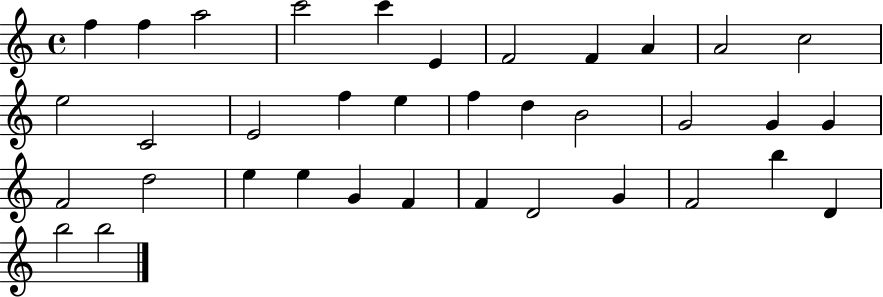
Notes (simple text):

F5/q F5/q A5/h C6/h C6/q E4/q F4/h F4/q A4/q A4/h C5/h E5/h C4/h E4/h F5/q E5/q F5/q D5/q B4/h G4/h G4/q G4/q F4/h D5/h E5/q E5/q G4/q F4/q F4/q D4/h G4/q F4/h B5/q D4/q B5/h B5/h